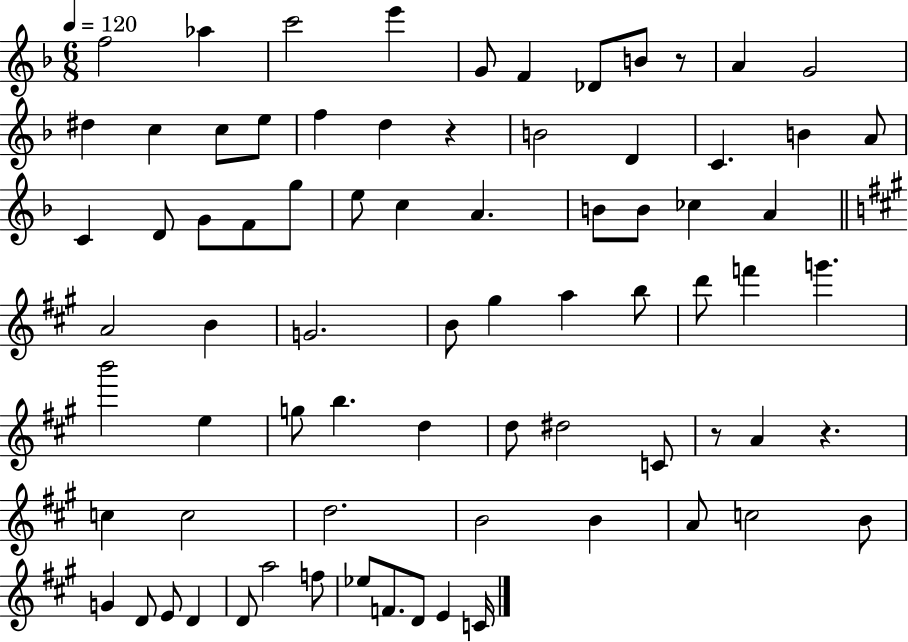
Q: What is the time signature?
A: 6/8